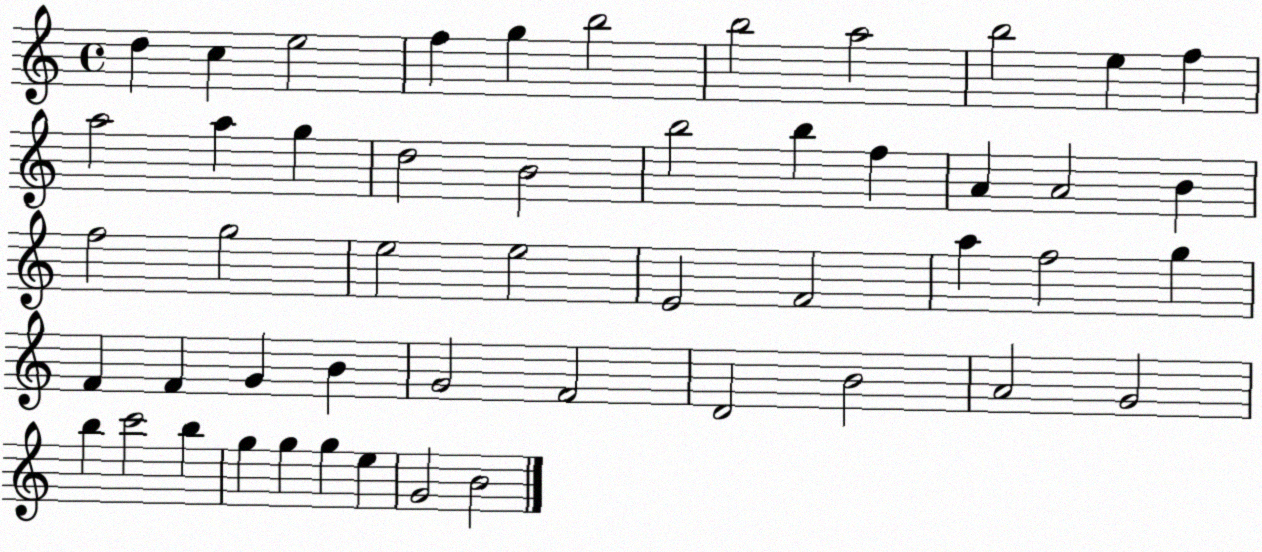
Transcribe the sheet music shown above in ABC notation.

X:1
T:
M:C
L:1/8
K:C
d2 c2 e4 | f2 g2 b4 | b4 a4 | b4 e2 f2 |
a4 a2 g2 | d4 B4 | b4 b2 f2 | A2 A4 B2 |
f4 g4 | e4 e4 | E4 F4 | a2 f4 g2 |
F2 F2 G2 B2 | G4 F4 | D4 B4 | A4 G4 |
b2 c'4 b2 | g2 g2 g2 e2 | G4 B4 |]